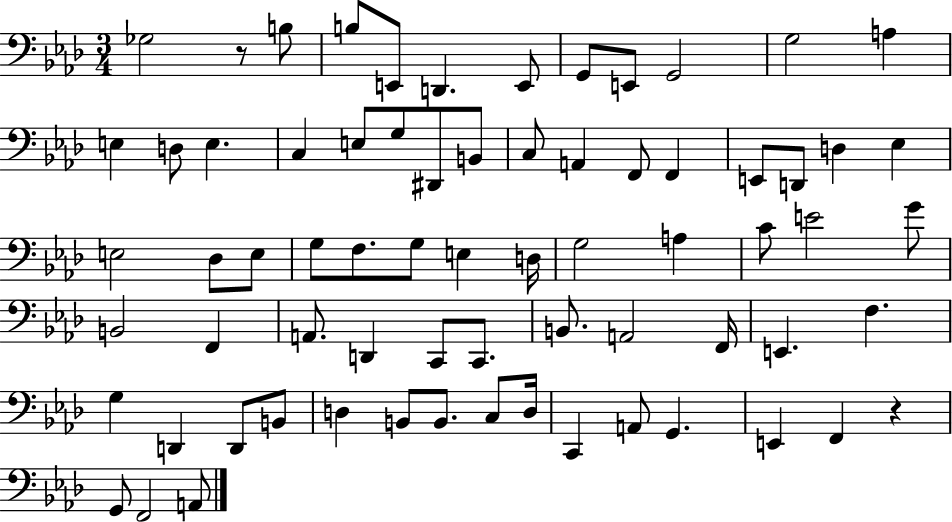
Gb3/h R/e B3/e B3/e E2/e D2/q. E2/e G2/e E2/e G2/h G3/h A3/q E3/q D3/e E3/q. C3/q E3/e G3/e D#2/e B2/e C3/e A2/q F2/e F2/q E2/e D2/e D3/q Eb3/q E3/h Db3/e E3/e G3/e F3/e. G3/e E3/q D3/s G3/h A3/q C4/e E4/h G4/e B2/h F2/q A2/e. D2/q C2/e C2/e. B2/e. A2/h F2/s E2/q. F3/q. G3/q D2/q D2/e B2/e D3/q B2/e B2/e. C3/e D3/s C2/q A2/e G2/q. E2/q F2/q R/q G2/e F2/h A2/e